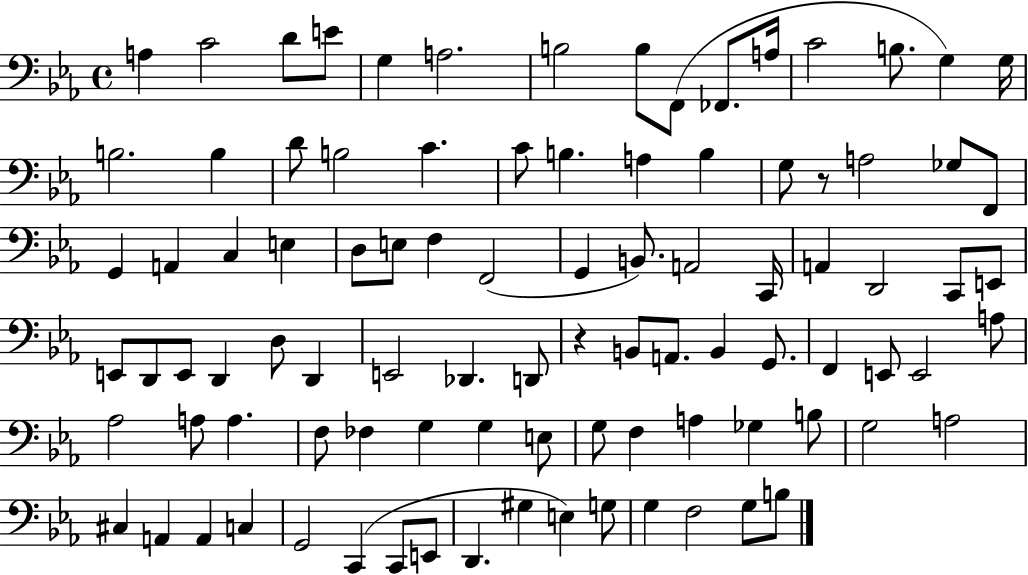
A3/q C4/h D4/e E4/e G3/q A3/h. B3/h B3/e F2/e Fb2/e. A3/s C4/h B3/e. G3/q G3/s B3/h. B3/q D4/e B3/h C4/q. C4/e B3/q. A3/q B3/q G3/e R/e A3/h Gb3/e F2/e G2/q A2/q C3/q E3/q D3/e E3/e F3/q F2/h G2/q B2/e. A2/h C2/s A2/q D2/h C2/e E2/e E2/e D2/e E2/e D2/q D3/e D2/q E2/h Db2/q. D2/e R/q B2/e A2/e. B2/q G2/e. F2/q E2/e E2/h A3/e Ab3/h A3/e A3/q. F3/e Fb3/q G3/q G3/q E3/e G3/e F3/q A3/q Gb3/q B3/e G3/h A3/h C#3/q A2/q A2/q C3/q G2/h C2/q C2/e E2/e D2/q. G#3/q E3/q G3/e G3/q F3/h G3/e B3/e